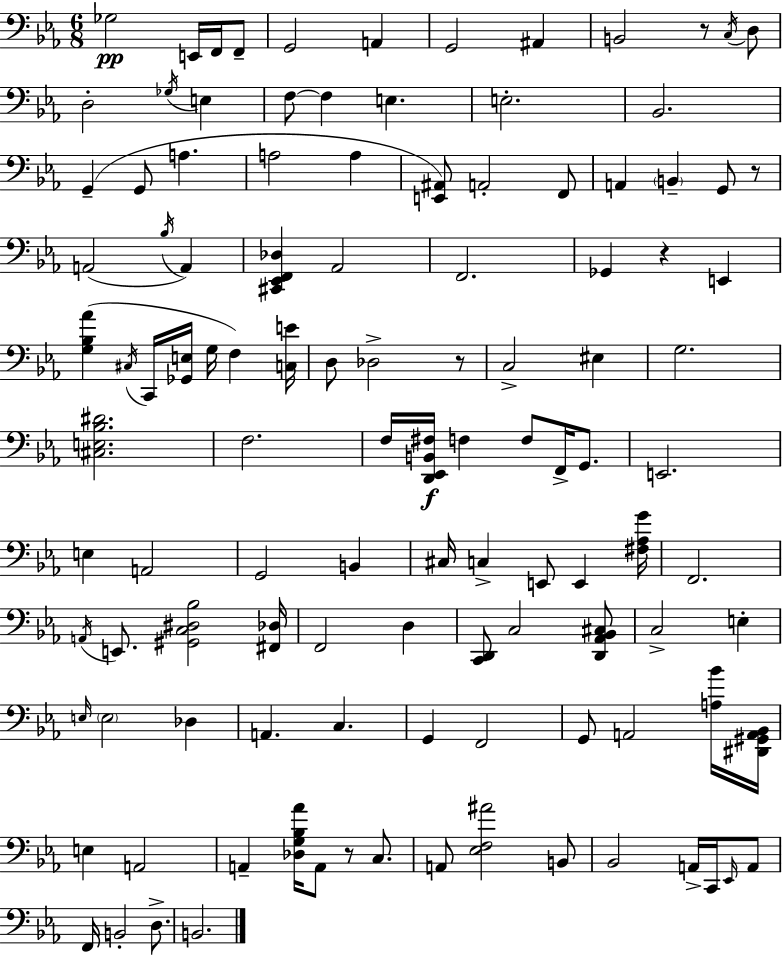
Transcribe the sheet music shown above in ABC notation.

X:1
T:
M:6/8
L:1/8
K:Eb clef=bass
!pp!_G,4 =E,,/2 F,,/2 !tenuto!F,, | G,,4 =A,,2 | G,,4 ^A,,2 | =B,,4 z {/C,/2} D, |
.D,4 {/_G,/2} =E,2 | F,- F,2 =E,3 | .=E,6 | B,,6 |
(!tenuto!G,,2 G,, =A,3 | =A,4 =A,2 | [=E,,^A,,]) .=A,,4 F,, | =A,,2 !tenuto!=B,,2 G,, z |
(=A,,4 {/B,/2} =A,,2) | [^C,,E,,F,,_D,]2 A,,4 | F,,6 | _G,,2 z2 =E,,2 |
([G,B,A]2 {/^C,/2} =C,,/2 [_G,,=E,]/2 =G,/2 F,2) [=C,=E]/2 | D, !accent!_D,4 z | !accent!C,4 ^E,2 | G,6 |
[^C,=E,B,^D]6 | F,6 | F,/2 !f![D,,E,,=B,,^F,]/2 =F,2 =F, !accent!=F,,/2 G,,3/2 | =E,,6 |
=E,2 =A,,4 | G,,4 =B,,2 | ^C,/2 !accent!=C,2 =E,, =E,,2 [^F,A,G]/2 | F,,6 |
{/=A,,/2} =E,,3/2 [^G,,C,^D,B,]4 [^F,,_D,]/2 | F,,4 D,2 | [C,,D,,] C,4 [D,,A,,B,,^C,] | !accent!C,4 .=E,2 |
{=E,/2} =E,4 _D,2 | =A,,3 C,3 | G,,2 F,,4 | G,, =A,,4 [=A,B]/2 [^D,,^G,,=A,,B,,]/2 |
=E,2 =A,,4 | !tenuto!=A,,2 [_D,G,B,_A]/2 =A,, z C,3/2 | =A,, [E,F,^A]4 =B,, | B,,4 !accent!=A,,/2 C,,/2 {E,,/2} =A,, |
F,,/2 .=B,,4 !accent!D,3/2 | =B,,6 |]